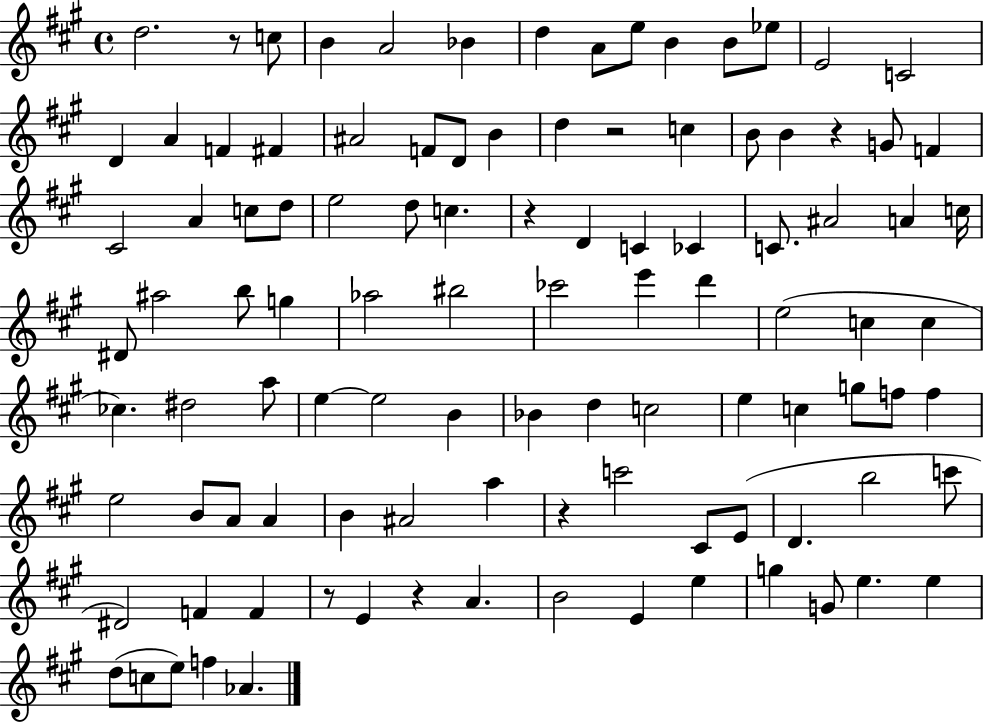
{
  \clef treble
  \time 4/4
  \defaultTimeSignature
  \key a \major
  d''2. r8 c''8 | b'4 a'2 bes'4 | d''4 a'8 e''8 b'4 b'8 ees''8 | e'2 c'2 | \break d'4 a'4 f'4 fis'4 | ais'2 f'8 d'8 b'4 | d''4 r2 c''4 | b'8 b'4 r4 g'8 f'4 | \break cis'2 a'4 c''8 d''8 | e''2 d''8 c''4. | r4 d'4 c'4 ces'4 | c'8. ais'2 a'4 c''16 | \break dis'8 ais''2 b''8 g''4 | aes''2 bis''2 | ces'''2 e'''4 d'''4 | e''2( c''4 c''4 | \break ces''4.) dis''2 a''8 | e''4~ e''2 b'4 | bes'4 d''4 c''2 | e''4 c''4 g''8 f''8 f''4 | \break e''2 b'8 a'8 a'4 | b'4 ais'2 a''4 | r4 c'''2 cis'8 e'8( | d'4. b''2 c'''8 | \break dis'2) f'4 f'4 | r8 e'4 r4 a'4. | b'2 e'4 e''4 | g''4 g'8 e''4. e''4 | \break d''8( c''8 e''8) f''4 aes'4. | \bar "|."
}